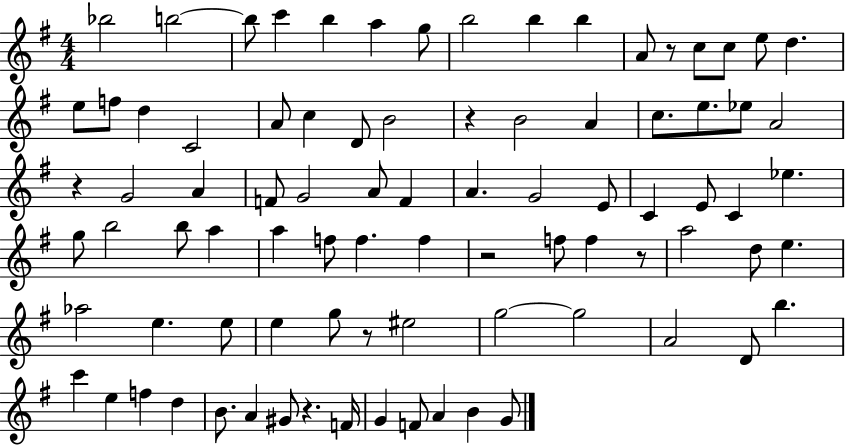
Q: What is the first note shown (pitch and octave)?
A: Bb5